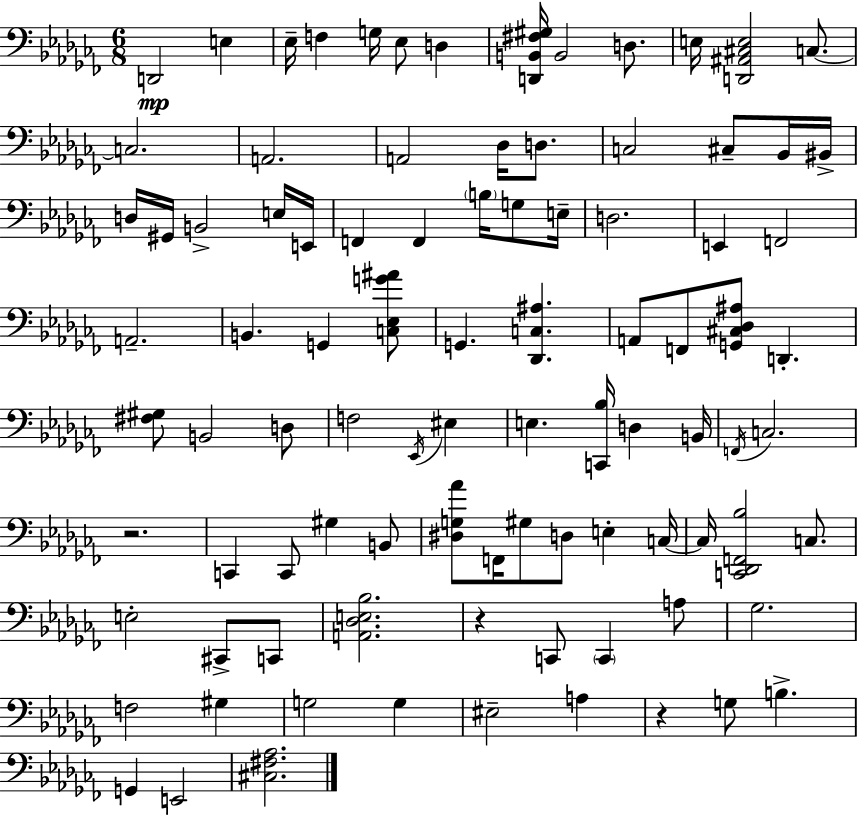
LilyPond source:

{
  \clef bass
  \numericTimeSignature
  \time 6/8
  \key aes \minor
  d,2\mp e4 | ees16-- f4 g16 ees8 d4 | <d, b, fis gis>16 b,2 d8. | e16 <d, ais, cis e>2 c8.~ | \break c2. | a,2. | a,2 des16 d8. | c2 cis8-- bes,16 bis,16-> | \break d16 gis,16 b,2-> e16 e,16 | f,4 f,4 \parenthesize b16 g8 e16-- | d2. | e,4 f,2 | \break a,2.-- | b,4. g,4 <c ees g' ais'>8 | g,4. <des, c ais>4. | a,8 f,8 <g, cis des ais>8 d,4.-. | \break <fis gis>8 b,2 d8 | f2 \acciaccatura { ees,16 } eis4 | e4. <c, bes>16 d4 b,16 | \acciaccatura { f,16 } c2. | \break r2. | c,4 c,8 gis4 b,8 | <dis g aes'>8 f,16 gis8 d8 e4-. c16~ | c16 <c, des, f, bes>2 c8. | \break e2-. cis,8-> c,8 | <a, des e bes>2. | r4 c,8 \parenthesize c,4 a8 | ges2. | \break f2 gis4 | g2 g4 | eis2-- a4 | r4 g8 b4.-> | \break g,4 e,2 | <cis fis aes>2. | \bar "|."
}